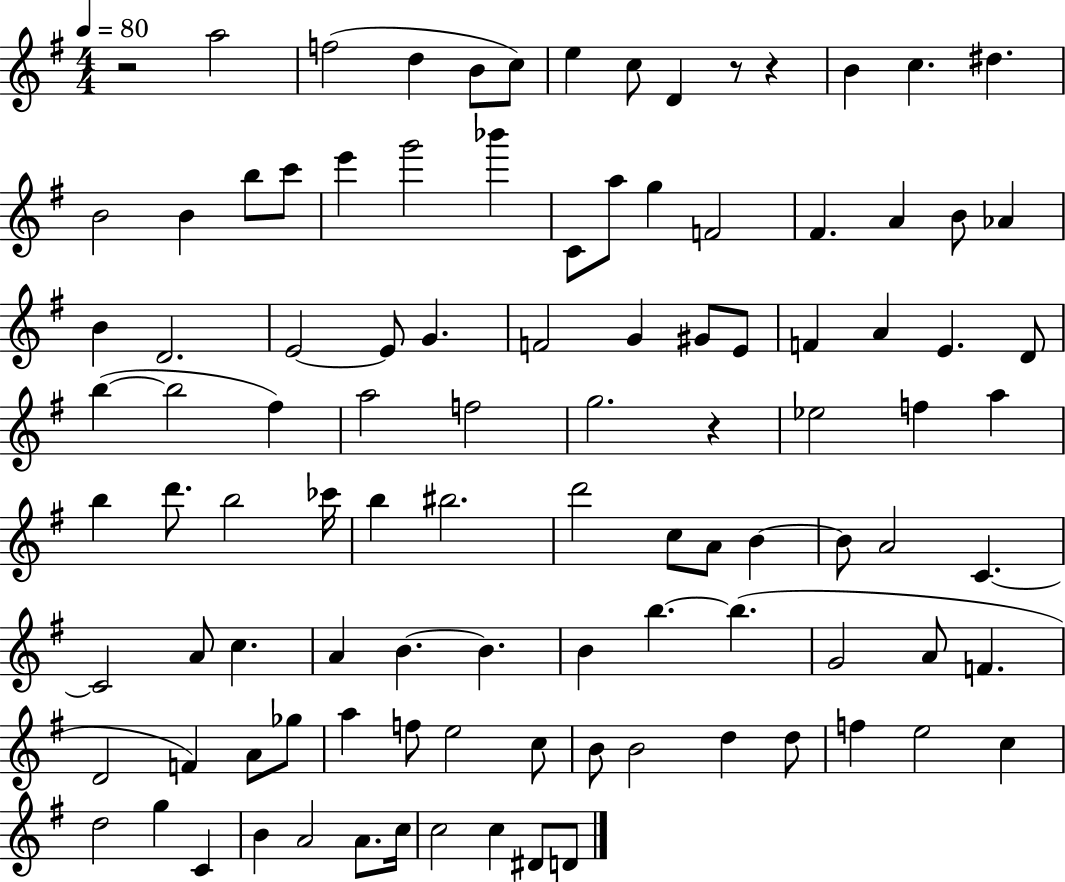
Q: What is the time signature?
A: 4/4